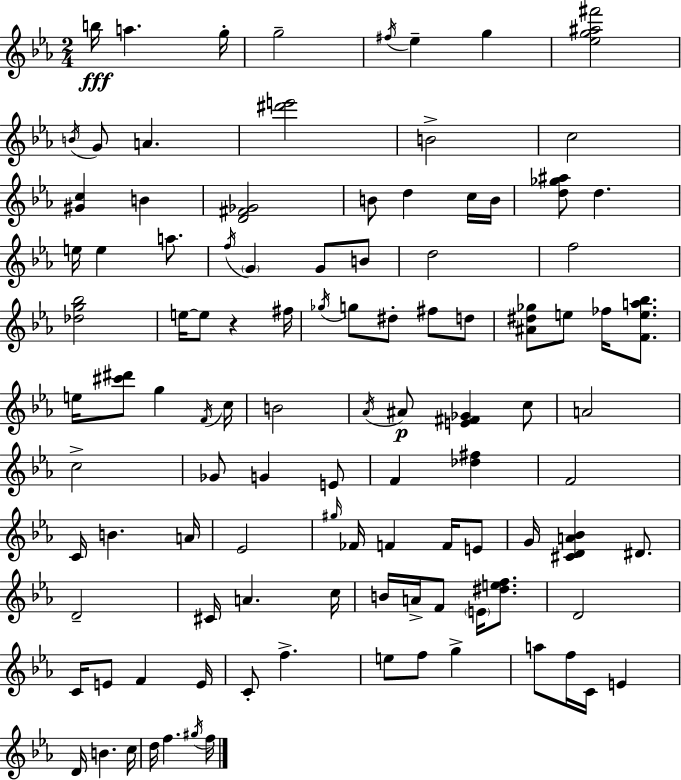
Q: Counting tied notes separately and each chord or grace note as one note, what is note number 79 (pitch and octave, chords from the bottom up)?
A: C5